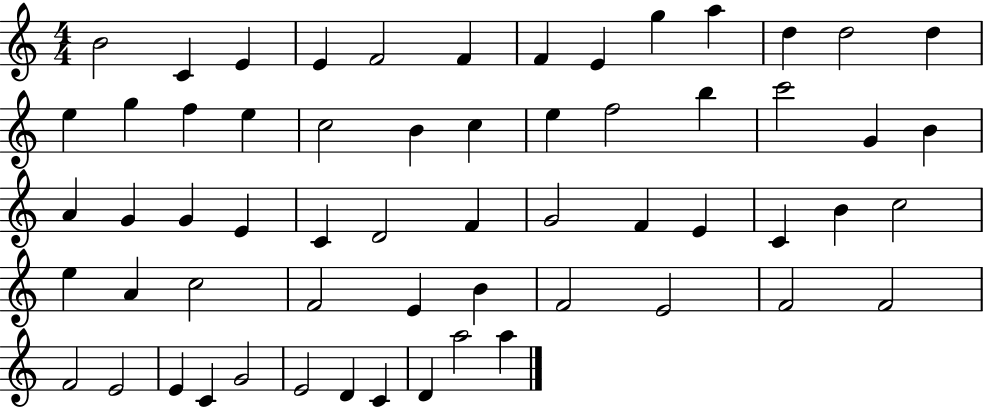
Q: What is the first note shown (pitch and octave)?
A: B4